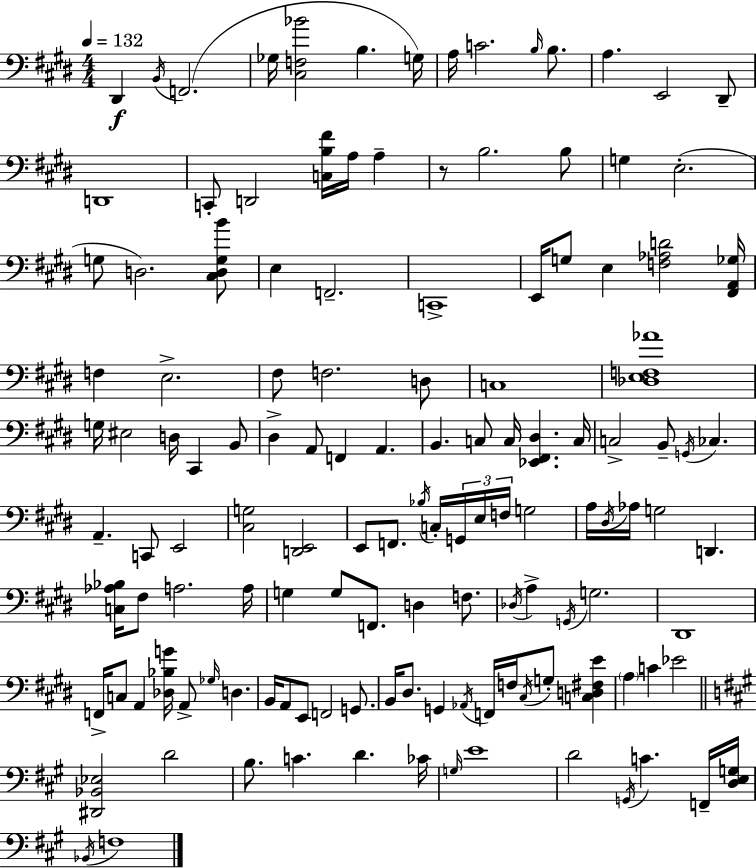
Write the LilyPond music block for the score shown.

{
  \clef bass
  \numericTimeSignature
  \time 4/4
  \key e \major
  \tempo 4 = 132
  dis,4\f \acciaccatura { b,16 }( f,2. | ges16 <cis f bes'>2 b4. g16) | a16 c'2. \grace { b16 } b8. | a4. e,2 dis,8-- | \break d,1 | c,8-. d,2 <c b fis'>16 a16 a4-- | r8 b2. b8 | g4 e2.-.( | \break g8 d2.) <cis d g b'>8 | e4 f,2.-- | c,1-> | e,16 g8 e4 <f aes d'>2 <fis, a, ges>16 | \break f4 e2.-> | fis8 f2. d8 | c1 | <des e f aes'>1 | \break g16 eis2 d16 cis,4 b,8 | dis4-> a,8 f,4 a,4. | b,4. c8 c16 <ees, fis, dis>4. c16 | c2-> b,8-- \acciaccatura { g,16 } ces4. | \break a,4.-- c,8 e,2 | <cis g>2 <d, e,>2 | e,8 f,8. \acciaccatura { bes16 } c16-. \tuplet 3/2 { g,16 e16 f16 } g2 | a16 \acciaccatura { dis16 } aes16 g2 d,4. | \break <c aes bes>16 fis8 a2. a16 | g4 g8 f,8. d4 f8. | \acciaccatura { des16 } a4-> \acciaccatura { g,16 } g2. | dis,1 | \break f,16-> c8 a,4 <des bes g'>16 a,8-> \grace { ges16 } d4. | b,16 a,8 e,8 f,2 g,8. | b,16 dis8. g,4 \acciaccatura { aes,16 } f,16 f16 \acciaccatura { cis16 } g8-. <c d fis e'>4 | \parenthesize a4 c'4 ees'2 | \break \bar "||" \break \key a \major <dis, bes, ees>2 d'2 | b8. c'4. d'4. ces'16 | \grace { g16 } e'1 | d'2 \acciaccatura { g,16 } c'4. f,16-- <d e g>16 | \break \acciaccatura { bes,16 } f1 | \bar "|."
}